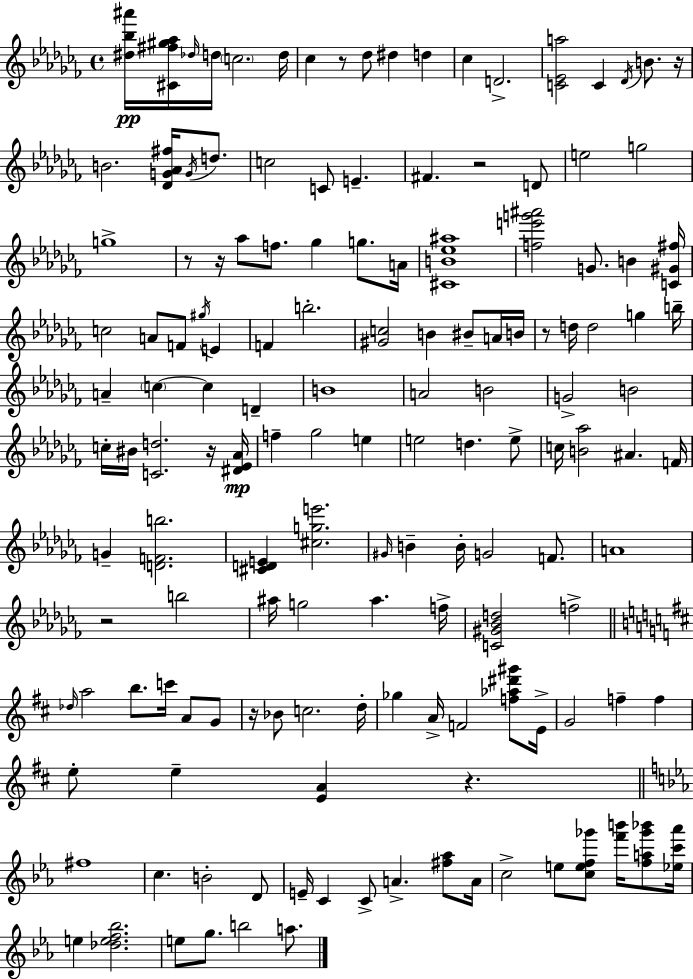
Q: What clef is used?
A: treble